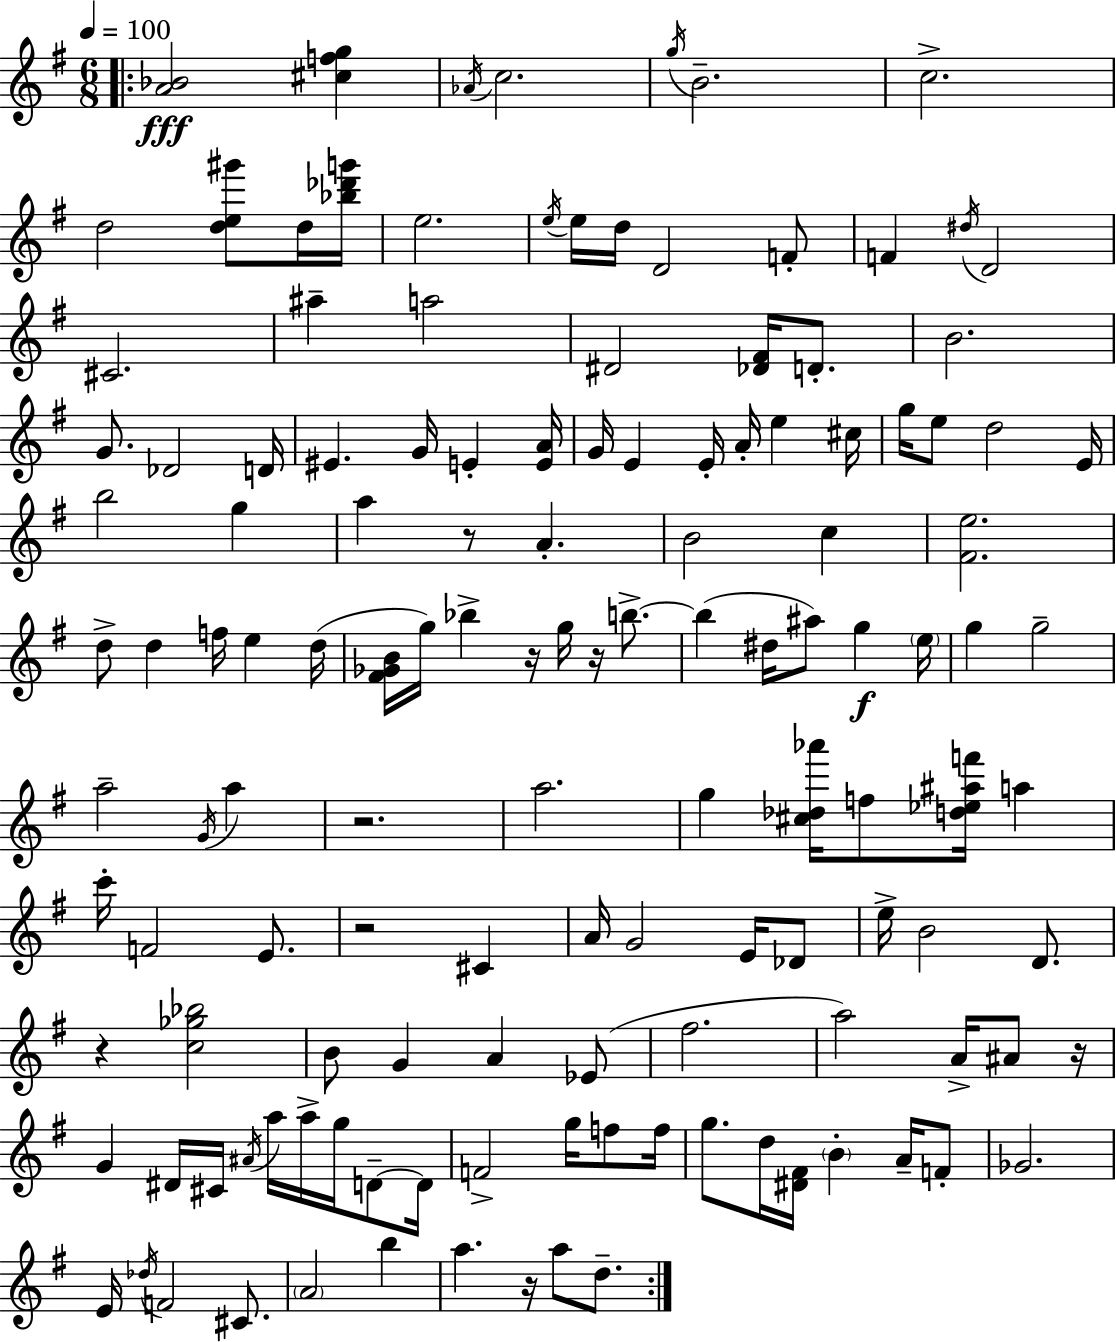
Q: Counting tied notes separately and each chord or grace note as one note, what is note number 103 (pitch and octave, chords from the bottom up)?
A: A5